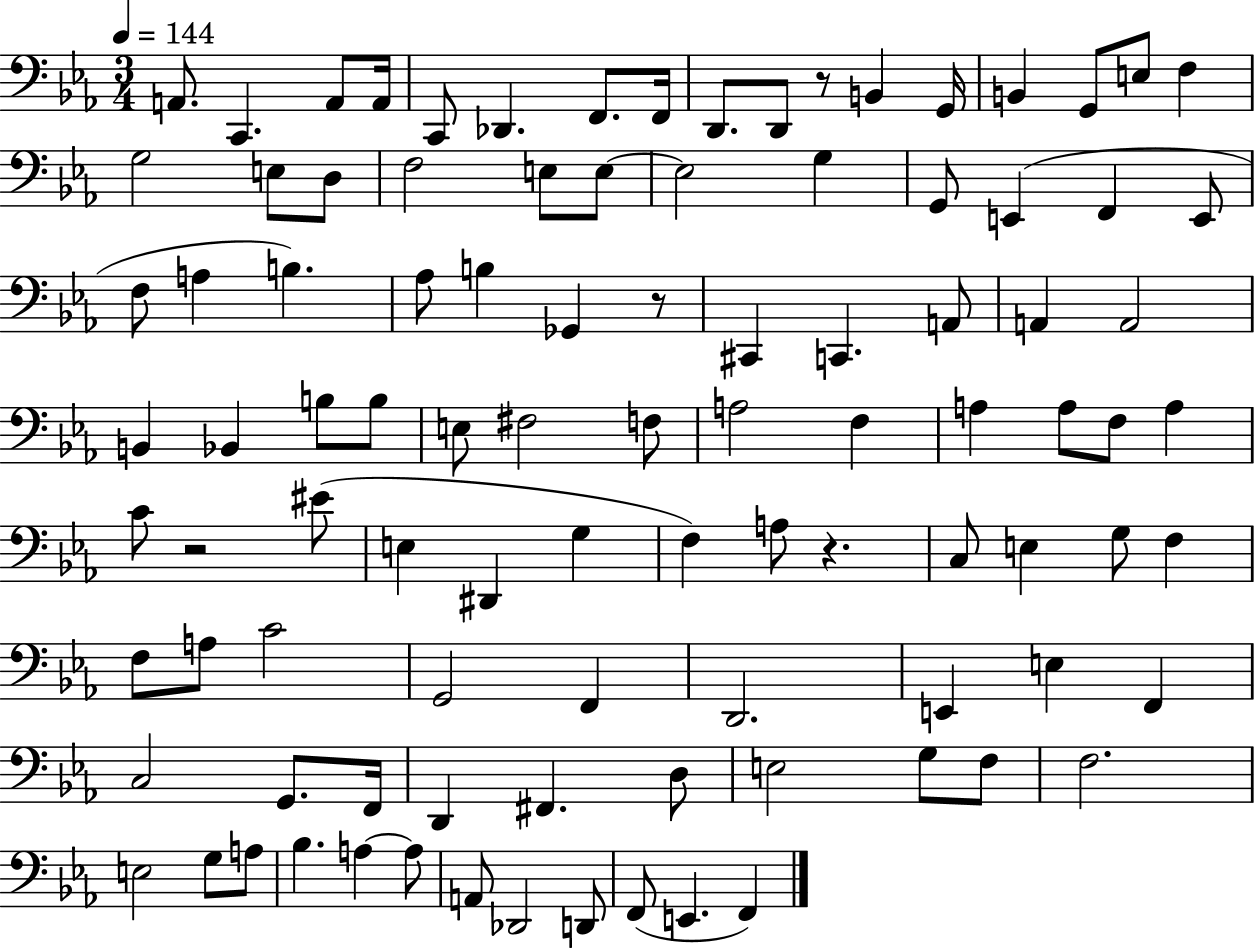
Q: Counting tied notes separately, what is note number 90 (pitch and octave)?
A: Db2